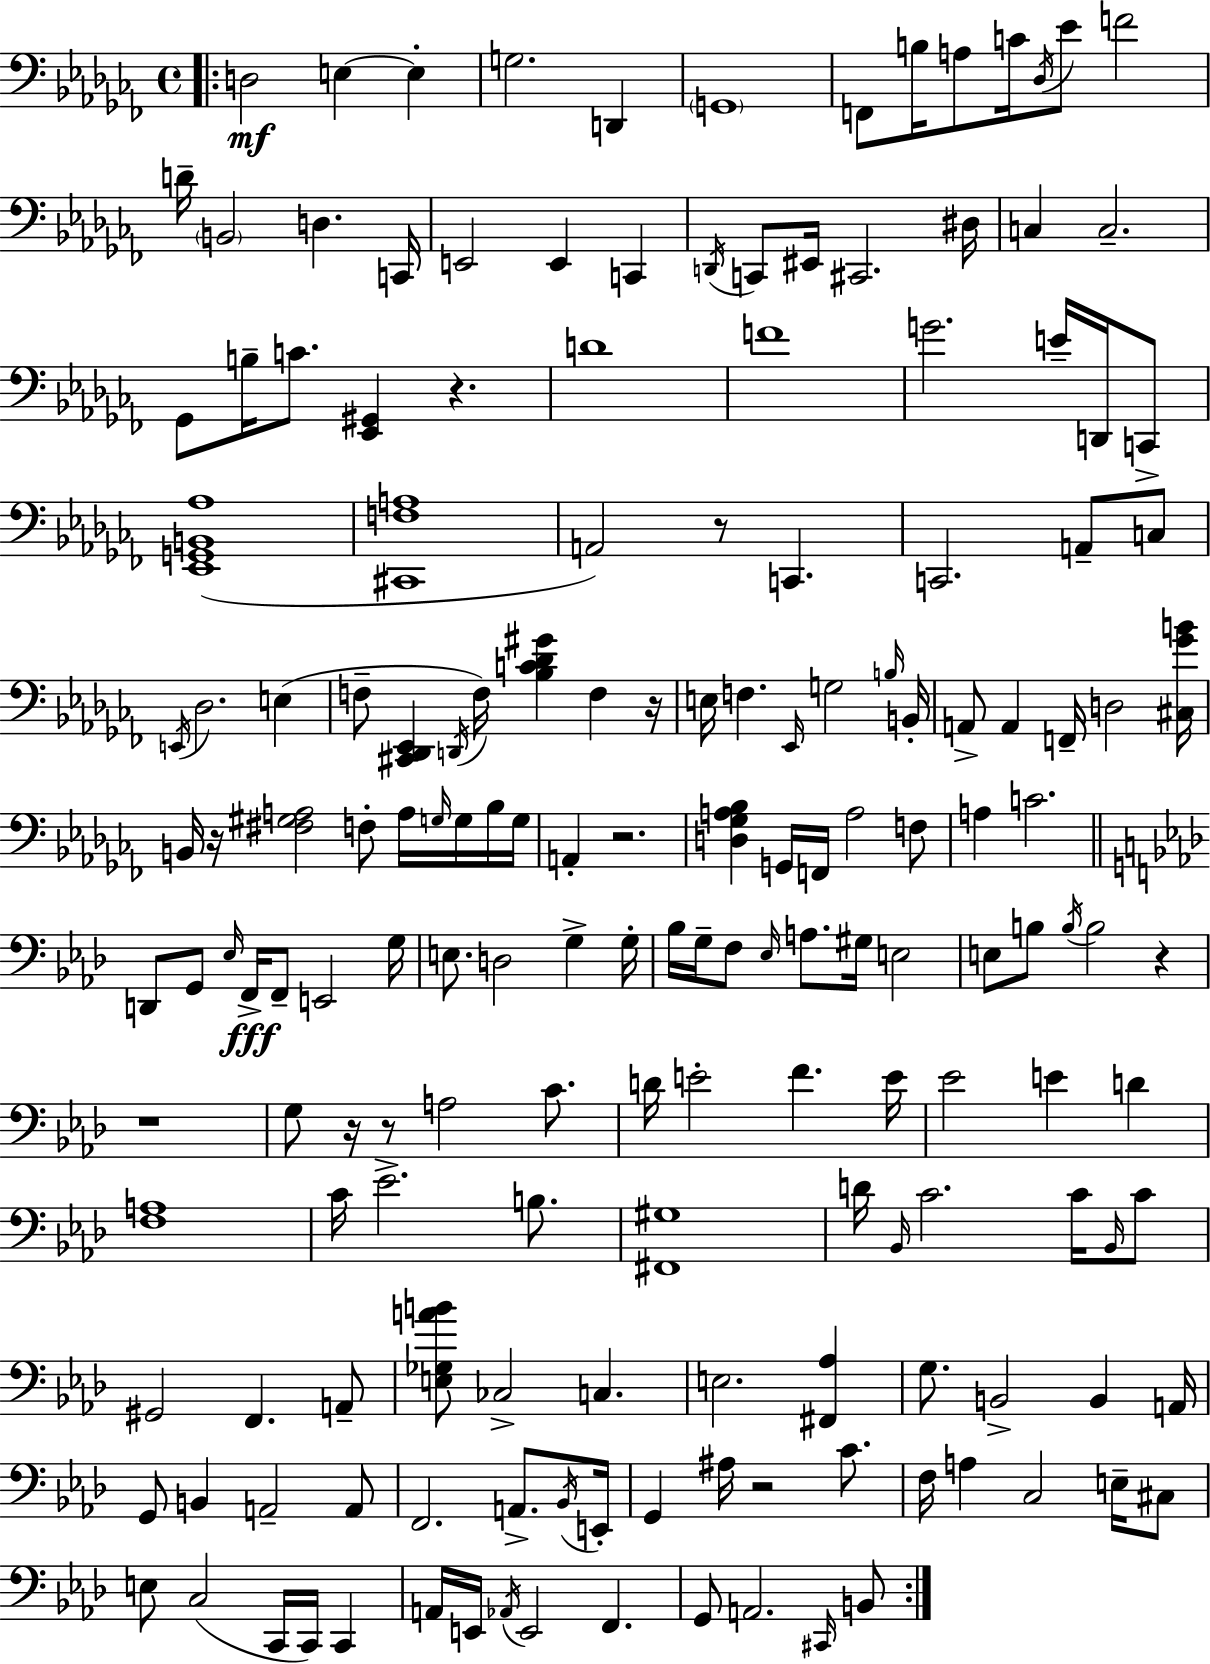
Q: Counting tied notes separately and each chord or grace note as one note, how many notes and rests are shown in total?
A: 175